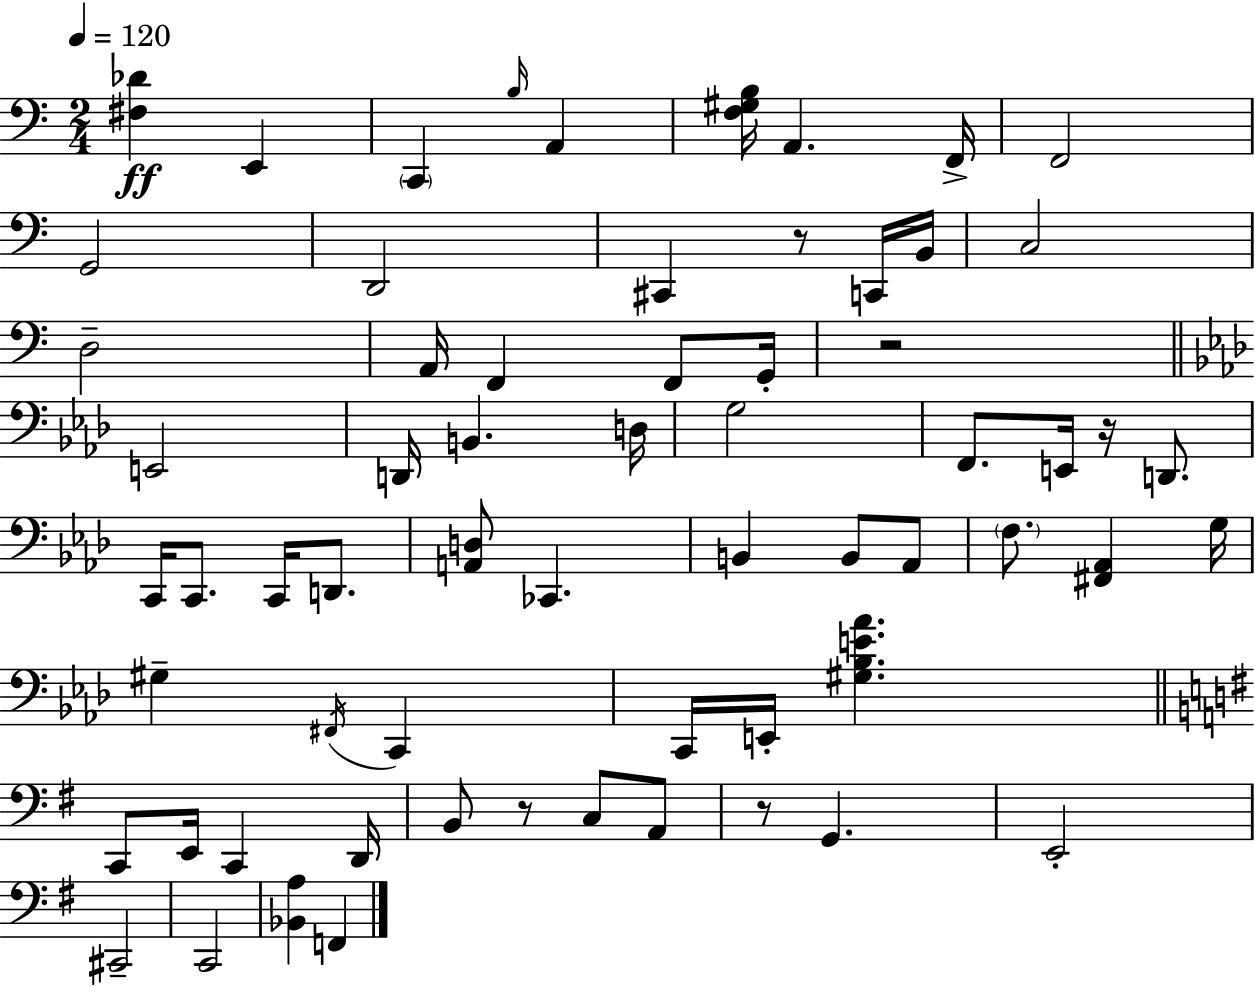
X:1
T:
M:2/4
L:1/8
Q:1/4=120
K:C clef=bass
!ff![^F,_D]2 E,,2 | C,,2 {B,/2} A,,2 | [F,^G,B,]/2 A,,3 !accent!F,,/2 | F,,4 |
G,,4 | D,,4 | ^C,,2 z =C,,/2 B,,/2 | C,4 |
!tenuto!D,4 | A,,/2 F,,2 F,, .G,,/2 | z4 ||
K:Ab clef=bass
=E,,4 | =D,,/2 =B,,3 =D,/2 | G,4 | F,,3/2 =E,,/2 z/2 =D,,3/2 |
C,,/2 C,,3/2 C,,/2 =D,,3/2 | [=A,,=D,] _C,,3 | =B,,2 =B,, A,, | F,3/2 [^F,,A,,]2 G,/2 |
!tenuto!^G,2 {/^F,,/2} C,,2 | C,,/2 .=E,,/2 [^G,B,=EA]3 ||
K:G clef=bass
C,, E,,/2 C,,2 D,,/2 | B,, z C, A,, | z G,,3 | .E,,4 |
!tenuto!^C,,4 | C,,4 | [_B,,A,]2 =F,,2 |]